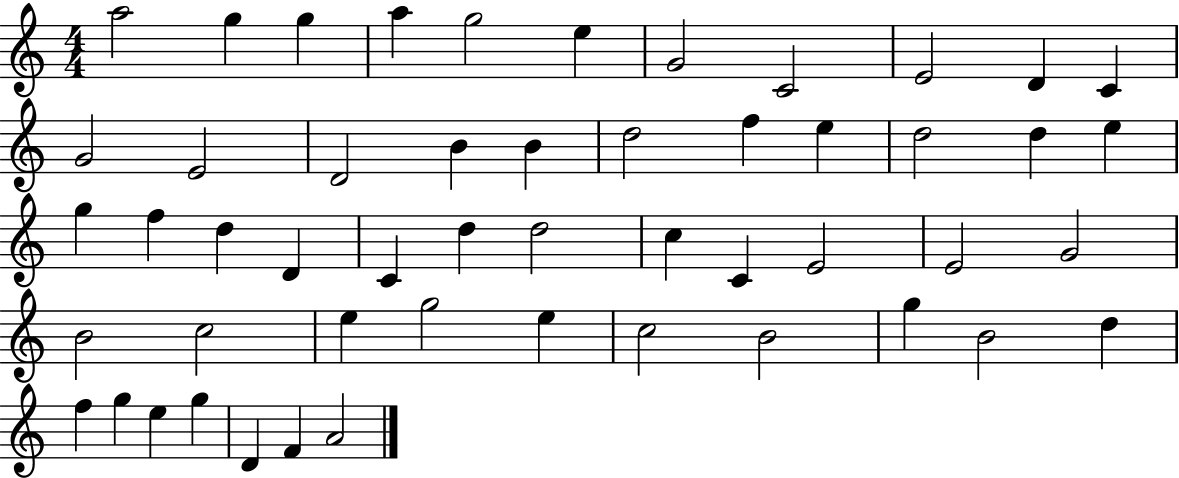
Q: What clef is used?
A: treble